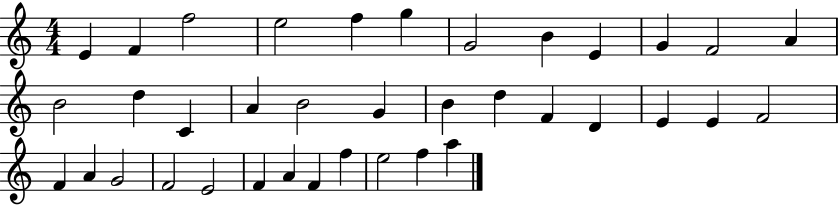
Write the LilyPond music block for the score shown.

{
  \clef treble
  \numericTimeSignature
  \time 4/4
  \key c \major
  e'4 f'4 f''2 | e''2 f''4 g''4 | g'2 b'4 e'4 | g'4 f'2 a'4 | \break b'2 d''4 c'4 | a'4 b'2 g'4 | b'4 d''4 f'4 d'4 | e'4 e'4 f'2 | \break f'4 a'4 g'2 | f'2 e'2 | f'4 a'4 f'4 f''4 | e''2 f''4 a''4 | \break \bar "|."
}